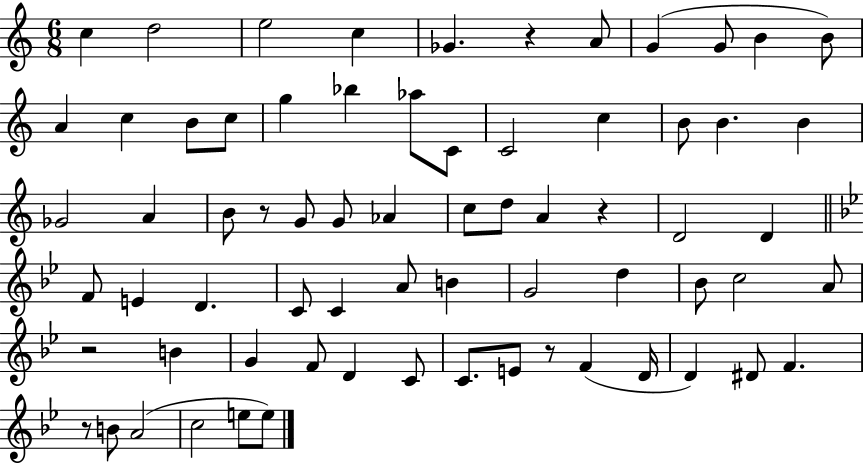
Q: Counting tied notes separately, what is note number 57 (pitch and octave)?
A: D#4